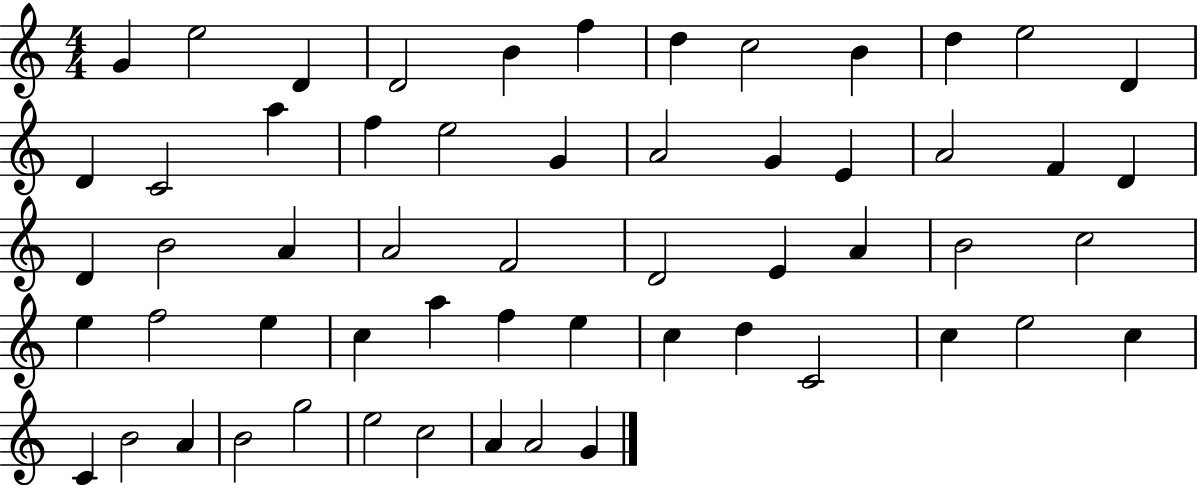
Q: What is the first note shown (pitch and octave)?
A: G4